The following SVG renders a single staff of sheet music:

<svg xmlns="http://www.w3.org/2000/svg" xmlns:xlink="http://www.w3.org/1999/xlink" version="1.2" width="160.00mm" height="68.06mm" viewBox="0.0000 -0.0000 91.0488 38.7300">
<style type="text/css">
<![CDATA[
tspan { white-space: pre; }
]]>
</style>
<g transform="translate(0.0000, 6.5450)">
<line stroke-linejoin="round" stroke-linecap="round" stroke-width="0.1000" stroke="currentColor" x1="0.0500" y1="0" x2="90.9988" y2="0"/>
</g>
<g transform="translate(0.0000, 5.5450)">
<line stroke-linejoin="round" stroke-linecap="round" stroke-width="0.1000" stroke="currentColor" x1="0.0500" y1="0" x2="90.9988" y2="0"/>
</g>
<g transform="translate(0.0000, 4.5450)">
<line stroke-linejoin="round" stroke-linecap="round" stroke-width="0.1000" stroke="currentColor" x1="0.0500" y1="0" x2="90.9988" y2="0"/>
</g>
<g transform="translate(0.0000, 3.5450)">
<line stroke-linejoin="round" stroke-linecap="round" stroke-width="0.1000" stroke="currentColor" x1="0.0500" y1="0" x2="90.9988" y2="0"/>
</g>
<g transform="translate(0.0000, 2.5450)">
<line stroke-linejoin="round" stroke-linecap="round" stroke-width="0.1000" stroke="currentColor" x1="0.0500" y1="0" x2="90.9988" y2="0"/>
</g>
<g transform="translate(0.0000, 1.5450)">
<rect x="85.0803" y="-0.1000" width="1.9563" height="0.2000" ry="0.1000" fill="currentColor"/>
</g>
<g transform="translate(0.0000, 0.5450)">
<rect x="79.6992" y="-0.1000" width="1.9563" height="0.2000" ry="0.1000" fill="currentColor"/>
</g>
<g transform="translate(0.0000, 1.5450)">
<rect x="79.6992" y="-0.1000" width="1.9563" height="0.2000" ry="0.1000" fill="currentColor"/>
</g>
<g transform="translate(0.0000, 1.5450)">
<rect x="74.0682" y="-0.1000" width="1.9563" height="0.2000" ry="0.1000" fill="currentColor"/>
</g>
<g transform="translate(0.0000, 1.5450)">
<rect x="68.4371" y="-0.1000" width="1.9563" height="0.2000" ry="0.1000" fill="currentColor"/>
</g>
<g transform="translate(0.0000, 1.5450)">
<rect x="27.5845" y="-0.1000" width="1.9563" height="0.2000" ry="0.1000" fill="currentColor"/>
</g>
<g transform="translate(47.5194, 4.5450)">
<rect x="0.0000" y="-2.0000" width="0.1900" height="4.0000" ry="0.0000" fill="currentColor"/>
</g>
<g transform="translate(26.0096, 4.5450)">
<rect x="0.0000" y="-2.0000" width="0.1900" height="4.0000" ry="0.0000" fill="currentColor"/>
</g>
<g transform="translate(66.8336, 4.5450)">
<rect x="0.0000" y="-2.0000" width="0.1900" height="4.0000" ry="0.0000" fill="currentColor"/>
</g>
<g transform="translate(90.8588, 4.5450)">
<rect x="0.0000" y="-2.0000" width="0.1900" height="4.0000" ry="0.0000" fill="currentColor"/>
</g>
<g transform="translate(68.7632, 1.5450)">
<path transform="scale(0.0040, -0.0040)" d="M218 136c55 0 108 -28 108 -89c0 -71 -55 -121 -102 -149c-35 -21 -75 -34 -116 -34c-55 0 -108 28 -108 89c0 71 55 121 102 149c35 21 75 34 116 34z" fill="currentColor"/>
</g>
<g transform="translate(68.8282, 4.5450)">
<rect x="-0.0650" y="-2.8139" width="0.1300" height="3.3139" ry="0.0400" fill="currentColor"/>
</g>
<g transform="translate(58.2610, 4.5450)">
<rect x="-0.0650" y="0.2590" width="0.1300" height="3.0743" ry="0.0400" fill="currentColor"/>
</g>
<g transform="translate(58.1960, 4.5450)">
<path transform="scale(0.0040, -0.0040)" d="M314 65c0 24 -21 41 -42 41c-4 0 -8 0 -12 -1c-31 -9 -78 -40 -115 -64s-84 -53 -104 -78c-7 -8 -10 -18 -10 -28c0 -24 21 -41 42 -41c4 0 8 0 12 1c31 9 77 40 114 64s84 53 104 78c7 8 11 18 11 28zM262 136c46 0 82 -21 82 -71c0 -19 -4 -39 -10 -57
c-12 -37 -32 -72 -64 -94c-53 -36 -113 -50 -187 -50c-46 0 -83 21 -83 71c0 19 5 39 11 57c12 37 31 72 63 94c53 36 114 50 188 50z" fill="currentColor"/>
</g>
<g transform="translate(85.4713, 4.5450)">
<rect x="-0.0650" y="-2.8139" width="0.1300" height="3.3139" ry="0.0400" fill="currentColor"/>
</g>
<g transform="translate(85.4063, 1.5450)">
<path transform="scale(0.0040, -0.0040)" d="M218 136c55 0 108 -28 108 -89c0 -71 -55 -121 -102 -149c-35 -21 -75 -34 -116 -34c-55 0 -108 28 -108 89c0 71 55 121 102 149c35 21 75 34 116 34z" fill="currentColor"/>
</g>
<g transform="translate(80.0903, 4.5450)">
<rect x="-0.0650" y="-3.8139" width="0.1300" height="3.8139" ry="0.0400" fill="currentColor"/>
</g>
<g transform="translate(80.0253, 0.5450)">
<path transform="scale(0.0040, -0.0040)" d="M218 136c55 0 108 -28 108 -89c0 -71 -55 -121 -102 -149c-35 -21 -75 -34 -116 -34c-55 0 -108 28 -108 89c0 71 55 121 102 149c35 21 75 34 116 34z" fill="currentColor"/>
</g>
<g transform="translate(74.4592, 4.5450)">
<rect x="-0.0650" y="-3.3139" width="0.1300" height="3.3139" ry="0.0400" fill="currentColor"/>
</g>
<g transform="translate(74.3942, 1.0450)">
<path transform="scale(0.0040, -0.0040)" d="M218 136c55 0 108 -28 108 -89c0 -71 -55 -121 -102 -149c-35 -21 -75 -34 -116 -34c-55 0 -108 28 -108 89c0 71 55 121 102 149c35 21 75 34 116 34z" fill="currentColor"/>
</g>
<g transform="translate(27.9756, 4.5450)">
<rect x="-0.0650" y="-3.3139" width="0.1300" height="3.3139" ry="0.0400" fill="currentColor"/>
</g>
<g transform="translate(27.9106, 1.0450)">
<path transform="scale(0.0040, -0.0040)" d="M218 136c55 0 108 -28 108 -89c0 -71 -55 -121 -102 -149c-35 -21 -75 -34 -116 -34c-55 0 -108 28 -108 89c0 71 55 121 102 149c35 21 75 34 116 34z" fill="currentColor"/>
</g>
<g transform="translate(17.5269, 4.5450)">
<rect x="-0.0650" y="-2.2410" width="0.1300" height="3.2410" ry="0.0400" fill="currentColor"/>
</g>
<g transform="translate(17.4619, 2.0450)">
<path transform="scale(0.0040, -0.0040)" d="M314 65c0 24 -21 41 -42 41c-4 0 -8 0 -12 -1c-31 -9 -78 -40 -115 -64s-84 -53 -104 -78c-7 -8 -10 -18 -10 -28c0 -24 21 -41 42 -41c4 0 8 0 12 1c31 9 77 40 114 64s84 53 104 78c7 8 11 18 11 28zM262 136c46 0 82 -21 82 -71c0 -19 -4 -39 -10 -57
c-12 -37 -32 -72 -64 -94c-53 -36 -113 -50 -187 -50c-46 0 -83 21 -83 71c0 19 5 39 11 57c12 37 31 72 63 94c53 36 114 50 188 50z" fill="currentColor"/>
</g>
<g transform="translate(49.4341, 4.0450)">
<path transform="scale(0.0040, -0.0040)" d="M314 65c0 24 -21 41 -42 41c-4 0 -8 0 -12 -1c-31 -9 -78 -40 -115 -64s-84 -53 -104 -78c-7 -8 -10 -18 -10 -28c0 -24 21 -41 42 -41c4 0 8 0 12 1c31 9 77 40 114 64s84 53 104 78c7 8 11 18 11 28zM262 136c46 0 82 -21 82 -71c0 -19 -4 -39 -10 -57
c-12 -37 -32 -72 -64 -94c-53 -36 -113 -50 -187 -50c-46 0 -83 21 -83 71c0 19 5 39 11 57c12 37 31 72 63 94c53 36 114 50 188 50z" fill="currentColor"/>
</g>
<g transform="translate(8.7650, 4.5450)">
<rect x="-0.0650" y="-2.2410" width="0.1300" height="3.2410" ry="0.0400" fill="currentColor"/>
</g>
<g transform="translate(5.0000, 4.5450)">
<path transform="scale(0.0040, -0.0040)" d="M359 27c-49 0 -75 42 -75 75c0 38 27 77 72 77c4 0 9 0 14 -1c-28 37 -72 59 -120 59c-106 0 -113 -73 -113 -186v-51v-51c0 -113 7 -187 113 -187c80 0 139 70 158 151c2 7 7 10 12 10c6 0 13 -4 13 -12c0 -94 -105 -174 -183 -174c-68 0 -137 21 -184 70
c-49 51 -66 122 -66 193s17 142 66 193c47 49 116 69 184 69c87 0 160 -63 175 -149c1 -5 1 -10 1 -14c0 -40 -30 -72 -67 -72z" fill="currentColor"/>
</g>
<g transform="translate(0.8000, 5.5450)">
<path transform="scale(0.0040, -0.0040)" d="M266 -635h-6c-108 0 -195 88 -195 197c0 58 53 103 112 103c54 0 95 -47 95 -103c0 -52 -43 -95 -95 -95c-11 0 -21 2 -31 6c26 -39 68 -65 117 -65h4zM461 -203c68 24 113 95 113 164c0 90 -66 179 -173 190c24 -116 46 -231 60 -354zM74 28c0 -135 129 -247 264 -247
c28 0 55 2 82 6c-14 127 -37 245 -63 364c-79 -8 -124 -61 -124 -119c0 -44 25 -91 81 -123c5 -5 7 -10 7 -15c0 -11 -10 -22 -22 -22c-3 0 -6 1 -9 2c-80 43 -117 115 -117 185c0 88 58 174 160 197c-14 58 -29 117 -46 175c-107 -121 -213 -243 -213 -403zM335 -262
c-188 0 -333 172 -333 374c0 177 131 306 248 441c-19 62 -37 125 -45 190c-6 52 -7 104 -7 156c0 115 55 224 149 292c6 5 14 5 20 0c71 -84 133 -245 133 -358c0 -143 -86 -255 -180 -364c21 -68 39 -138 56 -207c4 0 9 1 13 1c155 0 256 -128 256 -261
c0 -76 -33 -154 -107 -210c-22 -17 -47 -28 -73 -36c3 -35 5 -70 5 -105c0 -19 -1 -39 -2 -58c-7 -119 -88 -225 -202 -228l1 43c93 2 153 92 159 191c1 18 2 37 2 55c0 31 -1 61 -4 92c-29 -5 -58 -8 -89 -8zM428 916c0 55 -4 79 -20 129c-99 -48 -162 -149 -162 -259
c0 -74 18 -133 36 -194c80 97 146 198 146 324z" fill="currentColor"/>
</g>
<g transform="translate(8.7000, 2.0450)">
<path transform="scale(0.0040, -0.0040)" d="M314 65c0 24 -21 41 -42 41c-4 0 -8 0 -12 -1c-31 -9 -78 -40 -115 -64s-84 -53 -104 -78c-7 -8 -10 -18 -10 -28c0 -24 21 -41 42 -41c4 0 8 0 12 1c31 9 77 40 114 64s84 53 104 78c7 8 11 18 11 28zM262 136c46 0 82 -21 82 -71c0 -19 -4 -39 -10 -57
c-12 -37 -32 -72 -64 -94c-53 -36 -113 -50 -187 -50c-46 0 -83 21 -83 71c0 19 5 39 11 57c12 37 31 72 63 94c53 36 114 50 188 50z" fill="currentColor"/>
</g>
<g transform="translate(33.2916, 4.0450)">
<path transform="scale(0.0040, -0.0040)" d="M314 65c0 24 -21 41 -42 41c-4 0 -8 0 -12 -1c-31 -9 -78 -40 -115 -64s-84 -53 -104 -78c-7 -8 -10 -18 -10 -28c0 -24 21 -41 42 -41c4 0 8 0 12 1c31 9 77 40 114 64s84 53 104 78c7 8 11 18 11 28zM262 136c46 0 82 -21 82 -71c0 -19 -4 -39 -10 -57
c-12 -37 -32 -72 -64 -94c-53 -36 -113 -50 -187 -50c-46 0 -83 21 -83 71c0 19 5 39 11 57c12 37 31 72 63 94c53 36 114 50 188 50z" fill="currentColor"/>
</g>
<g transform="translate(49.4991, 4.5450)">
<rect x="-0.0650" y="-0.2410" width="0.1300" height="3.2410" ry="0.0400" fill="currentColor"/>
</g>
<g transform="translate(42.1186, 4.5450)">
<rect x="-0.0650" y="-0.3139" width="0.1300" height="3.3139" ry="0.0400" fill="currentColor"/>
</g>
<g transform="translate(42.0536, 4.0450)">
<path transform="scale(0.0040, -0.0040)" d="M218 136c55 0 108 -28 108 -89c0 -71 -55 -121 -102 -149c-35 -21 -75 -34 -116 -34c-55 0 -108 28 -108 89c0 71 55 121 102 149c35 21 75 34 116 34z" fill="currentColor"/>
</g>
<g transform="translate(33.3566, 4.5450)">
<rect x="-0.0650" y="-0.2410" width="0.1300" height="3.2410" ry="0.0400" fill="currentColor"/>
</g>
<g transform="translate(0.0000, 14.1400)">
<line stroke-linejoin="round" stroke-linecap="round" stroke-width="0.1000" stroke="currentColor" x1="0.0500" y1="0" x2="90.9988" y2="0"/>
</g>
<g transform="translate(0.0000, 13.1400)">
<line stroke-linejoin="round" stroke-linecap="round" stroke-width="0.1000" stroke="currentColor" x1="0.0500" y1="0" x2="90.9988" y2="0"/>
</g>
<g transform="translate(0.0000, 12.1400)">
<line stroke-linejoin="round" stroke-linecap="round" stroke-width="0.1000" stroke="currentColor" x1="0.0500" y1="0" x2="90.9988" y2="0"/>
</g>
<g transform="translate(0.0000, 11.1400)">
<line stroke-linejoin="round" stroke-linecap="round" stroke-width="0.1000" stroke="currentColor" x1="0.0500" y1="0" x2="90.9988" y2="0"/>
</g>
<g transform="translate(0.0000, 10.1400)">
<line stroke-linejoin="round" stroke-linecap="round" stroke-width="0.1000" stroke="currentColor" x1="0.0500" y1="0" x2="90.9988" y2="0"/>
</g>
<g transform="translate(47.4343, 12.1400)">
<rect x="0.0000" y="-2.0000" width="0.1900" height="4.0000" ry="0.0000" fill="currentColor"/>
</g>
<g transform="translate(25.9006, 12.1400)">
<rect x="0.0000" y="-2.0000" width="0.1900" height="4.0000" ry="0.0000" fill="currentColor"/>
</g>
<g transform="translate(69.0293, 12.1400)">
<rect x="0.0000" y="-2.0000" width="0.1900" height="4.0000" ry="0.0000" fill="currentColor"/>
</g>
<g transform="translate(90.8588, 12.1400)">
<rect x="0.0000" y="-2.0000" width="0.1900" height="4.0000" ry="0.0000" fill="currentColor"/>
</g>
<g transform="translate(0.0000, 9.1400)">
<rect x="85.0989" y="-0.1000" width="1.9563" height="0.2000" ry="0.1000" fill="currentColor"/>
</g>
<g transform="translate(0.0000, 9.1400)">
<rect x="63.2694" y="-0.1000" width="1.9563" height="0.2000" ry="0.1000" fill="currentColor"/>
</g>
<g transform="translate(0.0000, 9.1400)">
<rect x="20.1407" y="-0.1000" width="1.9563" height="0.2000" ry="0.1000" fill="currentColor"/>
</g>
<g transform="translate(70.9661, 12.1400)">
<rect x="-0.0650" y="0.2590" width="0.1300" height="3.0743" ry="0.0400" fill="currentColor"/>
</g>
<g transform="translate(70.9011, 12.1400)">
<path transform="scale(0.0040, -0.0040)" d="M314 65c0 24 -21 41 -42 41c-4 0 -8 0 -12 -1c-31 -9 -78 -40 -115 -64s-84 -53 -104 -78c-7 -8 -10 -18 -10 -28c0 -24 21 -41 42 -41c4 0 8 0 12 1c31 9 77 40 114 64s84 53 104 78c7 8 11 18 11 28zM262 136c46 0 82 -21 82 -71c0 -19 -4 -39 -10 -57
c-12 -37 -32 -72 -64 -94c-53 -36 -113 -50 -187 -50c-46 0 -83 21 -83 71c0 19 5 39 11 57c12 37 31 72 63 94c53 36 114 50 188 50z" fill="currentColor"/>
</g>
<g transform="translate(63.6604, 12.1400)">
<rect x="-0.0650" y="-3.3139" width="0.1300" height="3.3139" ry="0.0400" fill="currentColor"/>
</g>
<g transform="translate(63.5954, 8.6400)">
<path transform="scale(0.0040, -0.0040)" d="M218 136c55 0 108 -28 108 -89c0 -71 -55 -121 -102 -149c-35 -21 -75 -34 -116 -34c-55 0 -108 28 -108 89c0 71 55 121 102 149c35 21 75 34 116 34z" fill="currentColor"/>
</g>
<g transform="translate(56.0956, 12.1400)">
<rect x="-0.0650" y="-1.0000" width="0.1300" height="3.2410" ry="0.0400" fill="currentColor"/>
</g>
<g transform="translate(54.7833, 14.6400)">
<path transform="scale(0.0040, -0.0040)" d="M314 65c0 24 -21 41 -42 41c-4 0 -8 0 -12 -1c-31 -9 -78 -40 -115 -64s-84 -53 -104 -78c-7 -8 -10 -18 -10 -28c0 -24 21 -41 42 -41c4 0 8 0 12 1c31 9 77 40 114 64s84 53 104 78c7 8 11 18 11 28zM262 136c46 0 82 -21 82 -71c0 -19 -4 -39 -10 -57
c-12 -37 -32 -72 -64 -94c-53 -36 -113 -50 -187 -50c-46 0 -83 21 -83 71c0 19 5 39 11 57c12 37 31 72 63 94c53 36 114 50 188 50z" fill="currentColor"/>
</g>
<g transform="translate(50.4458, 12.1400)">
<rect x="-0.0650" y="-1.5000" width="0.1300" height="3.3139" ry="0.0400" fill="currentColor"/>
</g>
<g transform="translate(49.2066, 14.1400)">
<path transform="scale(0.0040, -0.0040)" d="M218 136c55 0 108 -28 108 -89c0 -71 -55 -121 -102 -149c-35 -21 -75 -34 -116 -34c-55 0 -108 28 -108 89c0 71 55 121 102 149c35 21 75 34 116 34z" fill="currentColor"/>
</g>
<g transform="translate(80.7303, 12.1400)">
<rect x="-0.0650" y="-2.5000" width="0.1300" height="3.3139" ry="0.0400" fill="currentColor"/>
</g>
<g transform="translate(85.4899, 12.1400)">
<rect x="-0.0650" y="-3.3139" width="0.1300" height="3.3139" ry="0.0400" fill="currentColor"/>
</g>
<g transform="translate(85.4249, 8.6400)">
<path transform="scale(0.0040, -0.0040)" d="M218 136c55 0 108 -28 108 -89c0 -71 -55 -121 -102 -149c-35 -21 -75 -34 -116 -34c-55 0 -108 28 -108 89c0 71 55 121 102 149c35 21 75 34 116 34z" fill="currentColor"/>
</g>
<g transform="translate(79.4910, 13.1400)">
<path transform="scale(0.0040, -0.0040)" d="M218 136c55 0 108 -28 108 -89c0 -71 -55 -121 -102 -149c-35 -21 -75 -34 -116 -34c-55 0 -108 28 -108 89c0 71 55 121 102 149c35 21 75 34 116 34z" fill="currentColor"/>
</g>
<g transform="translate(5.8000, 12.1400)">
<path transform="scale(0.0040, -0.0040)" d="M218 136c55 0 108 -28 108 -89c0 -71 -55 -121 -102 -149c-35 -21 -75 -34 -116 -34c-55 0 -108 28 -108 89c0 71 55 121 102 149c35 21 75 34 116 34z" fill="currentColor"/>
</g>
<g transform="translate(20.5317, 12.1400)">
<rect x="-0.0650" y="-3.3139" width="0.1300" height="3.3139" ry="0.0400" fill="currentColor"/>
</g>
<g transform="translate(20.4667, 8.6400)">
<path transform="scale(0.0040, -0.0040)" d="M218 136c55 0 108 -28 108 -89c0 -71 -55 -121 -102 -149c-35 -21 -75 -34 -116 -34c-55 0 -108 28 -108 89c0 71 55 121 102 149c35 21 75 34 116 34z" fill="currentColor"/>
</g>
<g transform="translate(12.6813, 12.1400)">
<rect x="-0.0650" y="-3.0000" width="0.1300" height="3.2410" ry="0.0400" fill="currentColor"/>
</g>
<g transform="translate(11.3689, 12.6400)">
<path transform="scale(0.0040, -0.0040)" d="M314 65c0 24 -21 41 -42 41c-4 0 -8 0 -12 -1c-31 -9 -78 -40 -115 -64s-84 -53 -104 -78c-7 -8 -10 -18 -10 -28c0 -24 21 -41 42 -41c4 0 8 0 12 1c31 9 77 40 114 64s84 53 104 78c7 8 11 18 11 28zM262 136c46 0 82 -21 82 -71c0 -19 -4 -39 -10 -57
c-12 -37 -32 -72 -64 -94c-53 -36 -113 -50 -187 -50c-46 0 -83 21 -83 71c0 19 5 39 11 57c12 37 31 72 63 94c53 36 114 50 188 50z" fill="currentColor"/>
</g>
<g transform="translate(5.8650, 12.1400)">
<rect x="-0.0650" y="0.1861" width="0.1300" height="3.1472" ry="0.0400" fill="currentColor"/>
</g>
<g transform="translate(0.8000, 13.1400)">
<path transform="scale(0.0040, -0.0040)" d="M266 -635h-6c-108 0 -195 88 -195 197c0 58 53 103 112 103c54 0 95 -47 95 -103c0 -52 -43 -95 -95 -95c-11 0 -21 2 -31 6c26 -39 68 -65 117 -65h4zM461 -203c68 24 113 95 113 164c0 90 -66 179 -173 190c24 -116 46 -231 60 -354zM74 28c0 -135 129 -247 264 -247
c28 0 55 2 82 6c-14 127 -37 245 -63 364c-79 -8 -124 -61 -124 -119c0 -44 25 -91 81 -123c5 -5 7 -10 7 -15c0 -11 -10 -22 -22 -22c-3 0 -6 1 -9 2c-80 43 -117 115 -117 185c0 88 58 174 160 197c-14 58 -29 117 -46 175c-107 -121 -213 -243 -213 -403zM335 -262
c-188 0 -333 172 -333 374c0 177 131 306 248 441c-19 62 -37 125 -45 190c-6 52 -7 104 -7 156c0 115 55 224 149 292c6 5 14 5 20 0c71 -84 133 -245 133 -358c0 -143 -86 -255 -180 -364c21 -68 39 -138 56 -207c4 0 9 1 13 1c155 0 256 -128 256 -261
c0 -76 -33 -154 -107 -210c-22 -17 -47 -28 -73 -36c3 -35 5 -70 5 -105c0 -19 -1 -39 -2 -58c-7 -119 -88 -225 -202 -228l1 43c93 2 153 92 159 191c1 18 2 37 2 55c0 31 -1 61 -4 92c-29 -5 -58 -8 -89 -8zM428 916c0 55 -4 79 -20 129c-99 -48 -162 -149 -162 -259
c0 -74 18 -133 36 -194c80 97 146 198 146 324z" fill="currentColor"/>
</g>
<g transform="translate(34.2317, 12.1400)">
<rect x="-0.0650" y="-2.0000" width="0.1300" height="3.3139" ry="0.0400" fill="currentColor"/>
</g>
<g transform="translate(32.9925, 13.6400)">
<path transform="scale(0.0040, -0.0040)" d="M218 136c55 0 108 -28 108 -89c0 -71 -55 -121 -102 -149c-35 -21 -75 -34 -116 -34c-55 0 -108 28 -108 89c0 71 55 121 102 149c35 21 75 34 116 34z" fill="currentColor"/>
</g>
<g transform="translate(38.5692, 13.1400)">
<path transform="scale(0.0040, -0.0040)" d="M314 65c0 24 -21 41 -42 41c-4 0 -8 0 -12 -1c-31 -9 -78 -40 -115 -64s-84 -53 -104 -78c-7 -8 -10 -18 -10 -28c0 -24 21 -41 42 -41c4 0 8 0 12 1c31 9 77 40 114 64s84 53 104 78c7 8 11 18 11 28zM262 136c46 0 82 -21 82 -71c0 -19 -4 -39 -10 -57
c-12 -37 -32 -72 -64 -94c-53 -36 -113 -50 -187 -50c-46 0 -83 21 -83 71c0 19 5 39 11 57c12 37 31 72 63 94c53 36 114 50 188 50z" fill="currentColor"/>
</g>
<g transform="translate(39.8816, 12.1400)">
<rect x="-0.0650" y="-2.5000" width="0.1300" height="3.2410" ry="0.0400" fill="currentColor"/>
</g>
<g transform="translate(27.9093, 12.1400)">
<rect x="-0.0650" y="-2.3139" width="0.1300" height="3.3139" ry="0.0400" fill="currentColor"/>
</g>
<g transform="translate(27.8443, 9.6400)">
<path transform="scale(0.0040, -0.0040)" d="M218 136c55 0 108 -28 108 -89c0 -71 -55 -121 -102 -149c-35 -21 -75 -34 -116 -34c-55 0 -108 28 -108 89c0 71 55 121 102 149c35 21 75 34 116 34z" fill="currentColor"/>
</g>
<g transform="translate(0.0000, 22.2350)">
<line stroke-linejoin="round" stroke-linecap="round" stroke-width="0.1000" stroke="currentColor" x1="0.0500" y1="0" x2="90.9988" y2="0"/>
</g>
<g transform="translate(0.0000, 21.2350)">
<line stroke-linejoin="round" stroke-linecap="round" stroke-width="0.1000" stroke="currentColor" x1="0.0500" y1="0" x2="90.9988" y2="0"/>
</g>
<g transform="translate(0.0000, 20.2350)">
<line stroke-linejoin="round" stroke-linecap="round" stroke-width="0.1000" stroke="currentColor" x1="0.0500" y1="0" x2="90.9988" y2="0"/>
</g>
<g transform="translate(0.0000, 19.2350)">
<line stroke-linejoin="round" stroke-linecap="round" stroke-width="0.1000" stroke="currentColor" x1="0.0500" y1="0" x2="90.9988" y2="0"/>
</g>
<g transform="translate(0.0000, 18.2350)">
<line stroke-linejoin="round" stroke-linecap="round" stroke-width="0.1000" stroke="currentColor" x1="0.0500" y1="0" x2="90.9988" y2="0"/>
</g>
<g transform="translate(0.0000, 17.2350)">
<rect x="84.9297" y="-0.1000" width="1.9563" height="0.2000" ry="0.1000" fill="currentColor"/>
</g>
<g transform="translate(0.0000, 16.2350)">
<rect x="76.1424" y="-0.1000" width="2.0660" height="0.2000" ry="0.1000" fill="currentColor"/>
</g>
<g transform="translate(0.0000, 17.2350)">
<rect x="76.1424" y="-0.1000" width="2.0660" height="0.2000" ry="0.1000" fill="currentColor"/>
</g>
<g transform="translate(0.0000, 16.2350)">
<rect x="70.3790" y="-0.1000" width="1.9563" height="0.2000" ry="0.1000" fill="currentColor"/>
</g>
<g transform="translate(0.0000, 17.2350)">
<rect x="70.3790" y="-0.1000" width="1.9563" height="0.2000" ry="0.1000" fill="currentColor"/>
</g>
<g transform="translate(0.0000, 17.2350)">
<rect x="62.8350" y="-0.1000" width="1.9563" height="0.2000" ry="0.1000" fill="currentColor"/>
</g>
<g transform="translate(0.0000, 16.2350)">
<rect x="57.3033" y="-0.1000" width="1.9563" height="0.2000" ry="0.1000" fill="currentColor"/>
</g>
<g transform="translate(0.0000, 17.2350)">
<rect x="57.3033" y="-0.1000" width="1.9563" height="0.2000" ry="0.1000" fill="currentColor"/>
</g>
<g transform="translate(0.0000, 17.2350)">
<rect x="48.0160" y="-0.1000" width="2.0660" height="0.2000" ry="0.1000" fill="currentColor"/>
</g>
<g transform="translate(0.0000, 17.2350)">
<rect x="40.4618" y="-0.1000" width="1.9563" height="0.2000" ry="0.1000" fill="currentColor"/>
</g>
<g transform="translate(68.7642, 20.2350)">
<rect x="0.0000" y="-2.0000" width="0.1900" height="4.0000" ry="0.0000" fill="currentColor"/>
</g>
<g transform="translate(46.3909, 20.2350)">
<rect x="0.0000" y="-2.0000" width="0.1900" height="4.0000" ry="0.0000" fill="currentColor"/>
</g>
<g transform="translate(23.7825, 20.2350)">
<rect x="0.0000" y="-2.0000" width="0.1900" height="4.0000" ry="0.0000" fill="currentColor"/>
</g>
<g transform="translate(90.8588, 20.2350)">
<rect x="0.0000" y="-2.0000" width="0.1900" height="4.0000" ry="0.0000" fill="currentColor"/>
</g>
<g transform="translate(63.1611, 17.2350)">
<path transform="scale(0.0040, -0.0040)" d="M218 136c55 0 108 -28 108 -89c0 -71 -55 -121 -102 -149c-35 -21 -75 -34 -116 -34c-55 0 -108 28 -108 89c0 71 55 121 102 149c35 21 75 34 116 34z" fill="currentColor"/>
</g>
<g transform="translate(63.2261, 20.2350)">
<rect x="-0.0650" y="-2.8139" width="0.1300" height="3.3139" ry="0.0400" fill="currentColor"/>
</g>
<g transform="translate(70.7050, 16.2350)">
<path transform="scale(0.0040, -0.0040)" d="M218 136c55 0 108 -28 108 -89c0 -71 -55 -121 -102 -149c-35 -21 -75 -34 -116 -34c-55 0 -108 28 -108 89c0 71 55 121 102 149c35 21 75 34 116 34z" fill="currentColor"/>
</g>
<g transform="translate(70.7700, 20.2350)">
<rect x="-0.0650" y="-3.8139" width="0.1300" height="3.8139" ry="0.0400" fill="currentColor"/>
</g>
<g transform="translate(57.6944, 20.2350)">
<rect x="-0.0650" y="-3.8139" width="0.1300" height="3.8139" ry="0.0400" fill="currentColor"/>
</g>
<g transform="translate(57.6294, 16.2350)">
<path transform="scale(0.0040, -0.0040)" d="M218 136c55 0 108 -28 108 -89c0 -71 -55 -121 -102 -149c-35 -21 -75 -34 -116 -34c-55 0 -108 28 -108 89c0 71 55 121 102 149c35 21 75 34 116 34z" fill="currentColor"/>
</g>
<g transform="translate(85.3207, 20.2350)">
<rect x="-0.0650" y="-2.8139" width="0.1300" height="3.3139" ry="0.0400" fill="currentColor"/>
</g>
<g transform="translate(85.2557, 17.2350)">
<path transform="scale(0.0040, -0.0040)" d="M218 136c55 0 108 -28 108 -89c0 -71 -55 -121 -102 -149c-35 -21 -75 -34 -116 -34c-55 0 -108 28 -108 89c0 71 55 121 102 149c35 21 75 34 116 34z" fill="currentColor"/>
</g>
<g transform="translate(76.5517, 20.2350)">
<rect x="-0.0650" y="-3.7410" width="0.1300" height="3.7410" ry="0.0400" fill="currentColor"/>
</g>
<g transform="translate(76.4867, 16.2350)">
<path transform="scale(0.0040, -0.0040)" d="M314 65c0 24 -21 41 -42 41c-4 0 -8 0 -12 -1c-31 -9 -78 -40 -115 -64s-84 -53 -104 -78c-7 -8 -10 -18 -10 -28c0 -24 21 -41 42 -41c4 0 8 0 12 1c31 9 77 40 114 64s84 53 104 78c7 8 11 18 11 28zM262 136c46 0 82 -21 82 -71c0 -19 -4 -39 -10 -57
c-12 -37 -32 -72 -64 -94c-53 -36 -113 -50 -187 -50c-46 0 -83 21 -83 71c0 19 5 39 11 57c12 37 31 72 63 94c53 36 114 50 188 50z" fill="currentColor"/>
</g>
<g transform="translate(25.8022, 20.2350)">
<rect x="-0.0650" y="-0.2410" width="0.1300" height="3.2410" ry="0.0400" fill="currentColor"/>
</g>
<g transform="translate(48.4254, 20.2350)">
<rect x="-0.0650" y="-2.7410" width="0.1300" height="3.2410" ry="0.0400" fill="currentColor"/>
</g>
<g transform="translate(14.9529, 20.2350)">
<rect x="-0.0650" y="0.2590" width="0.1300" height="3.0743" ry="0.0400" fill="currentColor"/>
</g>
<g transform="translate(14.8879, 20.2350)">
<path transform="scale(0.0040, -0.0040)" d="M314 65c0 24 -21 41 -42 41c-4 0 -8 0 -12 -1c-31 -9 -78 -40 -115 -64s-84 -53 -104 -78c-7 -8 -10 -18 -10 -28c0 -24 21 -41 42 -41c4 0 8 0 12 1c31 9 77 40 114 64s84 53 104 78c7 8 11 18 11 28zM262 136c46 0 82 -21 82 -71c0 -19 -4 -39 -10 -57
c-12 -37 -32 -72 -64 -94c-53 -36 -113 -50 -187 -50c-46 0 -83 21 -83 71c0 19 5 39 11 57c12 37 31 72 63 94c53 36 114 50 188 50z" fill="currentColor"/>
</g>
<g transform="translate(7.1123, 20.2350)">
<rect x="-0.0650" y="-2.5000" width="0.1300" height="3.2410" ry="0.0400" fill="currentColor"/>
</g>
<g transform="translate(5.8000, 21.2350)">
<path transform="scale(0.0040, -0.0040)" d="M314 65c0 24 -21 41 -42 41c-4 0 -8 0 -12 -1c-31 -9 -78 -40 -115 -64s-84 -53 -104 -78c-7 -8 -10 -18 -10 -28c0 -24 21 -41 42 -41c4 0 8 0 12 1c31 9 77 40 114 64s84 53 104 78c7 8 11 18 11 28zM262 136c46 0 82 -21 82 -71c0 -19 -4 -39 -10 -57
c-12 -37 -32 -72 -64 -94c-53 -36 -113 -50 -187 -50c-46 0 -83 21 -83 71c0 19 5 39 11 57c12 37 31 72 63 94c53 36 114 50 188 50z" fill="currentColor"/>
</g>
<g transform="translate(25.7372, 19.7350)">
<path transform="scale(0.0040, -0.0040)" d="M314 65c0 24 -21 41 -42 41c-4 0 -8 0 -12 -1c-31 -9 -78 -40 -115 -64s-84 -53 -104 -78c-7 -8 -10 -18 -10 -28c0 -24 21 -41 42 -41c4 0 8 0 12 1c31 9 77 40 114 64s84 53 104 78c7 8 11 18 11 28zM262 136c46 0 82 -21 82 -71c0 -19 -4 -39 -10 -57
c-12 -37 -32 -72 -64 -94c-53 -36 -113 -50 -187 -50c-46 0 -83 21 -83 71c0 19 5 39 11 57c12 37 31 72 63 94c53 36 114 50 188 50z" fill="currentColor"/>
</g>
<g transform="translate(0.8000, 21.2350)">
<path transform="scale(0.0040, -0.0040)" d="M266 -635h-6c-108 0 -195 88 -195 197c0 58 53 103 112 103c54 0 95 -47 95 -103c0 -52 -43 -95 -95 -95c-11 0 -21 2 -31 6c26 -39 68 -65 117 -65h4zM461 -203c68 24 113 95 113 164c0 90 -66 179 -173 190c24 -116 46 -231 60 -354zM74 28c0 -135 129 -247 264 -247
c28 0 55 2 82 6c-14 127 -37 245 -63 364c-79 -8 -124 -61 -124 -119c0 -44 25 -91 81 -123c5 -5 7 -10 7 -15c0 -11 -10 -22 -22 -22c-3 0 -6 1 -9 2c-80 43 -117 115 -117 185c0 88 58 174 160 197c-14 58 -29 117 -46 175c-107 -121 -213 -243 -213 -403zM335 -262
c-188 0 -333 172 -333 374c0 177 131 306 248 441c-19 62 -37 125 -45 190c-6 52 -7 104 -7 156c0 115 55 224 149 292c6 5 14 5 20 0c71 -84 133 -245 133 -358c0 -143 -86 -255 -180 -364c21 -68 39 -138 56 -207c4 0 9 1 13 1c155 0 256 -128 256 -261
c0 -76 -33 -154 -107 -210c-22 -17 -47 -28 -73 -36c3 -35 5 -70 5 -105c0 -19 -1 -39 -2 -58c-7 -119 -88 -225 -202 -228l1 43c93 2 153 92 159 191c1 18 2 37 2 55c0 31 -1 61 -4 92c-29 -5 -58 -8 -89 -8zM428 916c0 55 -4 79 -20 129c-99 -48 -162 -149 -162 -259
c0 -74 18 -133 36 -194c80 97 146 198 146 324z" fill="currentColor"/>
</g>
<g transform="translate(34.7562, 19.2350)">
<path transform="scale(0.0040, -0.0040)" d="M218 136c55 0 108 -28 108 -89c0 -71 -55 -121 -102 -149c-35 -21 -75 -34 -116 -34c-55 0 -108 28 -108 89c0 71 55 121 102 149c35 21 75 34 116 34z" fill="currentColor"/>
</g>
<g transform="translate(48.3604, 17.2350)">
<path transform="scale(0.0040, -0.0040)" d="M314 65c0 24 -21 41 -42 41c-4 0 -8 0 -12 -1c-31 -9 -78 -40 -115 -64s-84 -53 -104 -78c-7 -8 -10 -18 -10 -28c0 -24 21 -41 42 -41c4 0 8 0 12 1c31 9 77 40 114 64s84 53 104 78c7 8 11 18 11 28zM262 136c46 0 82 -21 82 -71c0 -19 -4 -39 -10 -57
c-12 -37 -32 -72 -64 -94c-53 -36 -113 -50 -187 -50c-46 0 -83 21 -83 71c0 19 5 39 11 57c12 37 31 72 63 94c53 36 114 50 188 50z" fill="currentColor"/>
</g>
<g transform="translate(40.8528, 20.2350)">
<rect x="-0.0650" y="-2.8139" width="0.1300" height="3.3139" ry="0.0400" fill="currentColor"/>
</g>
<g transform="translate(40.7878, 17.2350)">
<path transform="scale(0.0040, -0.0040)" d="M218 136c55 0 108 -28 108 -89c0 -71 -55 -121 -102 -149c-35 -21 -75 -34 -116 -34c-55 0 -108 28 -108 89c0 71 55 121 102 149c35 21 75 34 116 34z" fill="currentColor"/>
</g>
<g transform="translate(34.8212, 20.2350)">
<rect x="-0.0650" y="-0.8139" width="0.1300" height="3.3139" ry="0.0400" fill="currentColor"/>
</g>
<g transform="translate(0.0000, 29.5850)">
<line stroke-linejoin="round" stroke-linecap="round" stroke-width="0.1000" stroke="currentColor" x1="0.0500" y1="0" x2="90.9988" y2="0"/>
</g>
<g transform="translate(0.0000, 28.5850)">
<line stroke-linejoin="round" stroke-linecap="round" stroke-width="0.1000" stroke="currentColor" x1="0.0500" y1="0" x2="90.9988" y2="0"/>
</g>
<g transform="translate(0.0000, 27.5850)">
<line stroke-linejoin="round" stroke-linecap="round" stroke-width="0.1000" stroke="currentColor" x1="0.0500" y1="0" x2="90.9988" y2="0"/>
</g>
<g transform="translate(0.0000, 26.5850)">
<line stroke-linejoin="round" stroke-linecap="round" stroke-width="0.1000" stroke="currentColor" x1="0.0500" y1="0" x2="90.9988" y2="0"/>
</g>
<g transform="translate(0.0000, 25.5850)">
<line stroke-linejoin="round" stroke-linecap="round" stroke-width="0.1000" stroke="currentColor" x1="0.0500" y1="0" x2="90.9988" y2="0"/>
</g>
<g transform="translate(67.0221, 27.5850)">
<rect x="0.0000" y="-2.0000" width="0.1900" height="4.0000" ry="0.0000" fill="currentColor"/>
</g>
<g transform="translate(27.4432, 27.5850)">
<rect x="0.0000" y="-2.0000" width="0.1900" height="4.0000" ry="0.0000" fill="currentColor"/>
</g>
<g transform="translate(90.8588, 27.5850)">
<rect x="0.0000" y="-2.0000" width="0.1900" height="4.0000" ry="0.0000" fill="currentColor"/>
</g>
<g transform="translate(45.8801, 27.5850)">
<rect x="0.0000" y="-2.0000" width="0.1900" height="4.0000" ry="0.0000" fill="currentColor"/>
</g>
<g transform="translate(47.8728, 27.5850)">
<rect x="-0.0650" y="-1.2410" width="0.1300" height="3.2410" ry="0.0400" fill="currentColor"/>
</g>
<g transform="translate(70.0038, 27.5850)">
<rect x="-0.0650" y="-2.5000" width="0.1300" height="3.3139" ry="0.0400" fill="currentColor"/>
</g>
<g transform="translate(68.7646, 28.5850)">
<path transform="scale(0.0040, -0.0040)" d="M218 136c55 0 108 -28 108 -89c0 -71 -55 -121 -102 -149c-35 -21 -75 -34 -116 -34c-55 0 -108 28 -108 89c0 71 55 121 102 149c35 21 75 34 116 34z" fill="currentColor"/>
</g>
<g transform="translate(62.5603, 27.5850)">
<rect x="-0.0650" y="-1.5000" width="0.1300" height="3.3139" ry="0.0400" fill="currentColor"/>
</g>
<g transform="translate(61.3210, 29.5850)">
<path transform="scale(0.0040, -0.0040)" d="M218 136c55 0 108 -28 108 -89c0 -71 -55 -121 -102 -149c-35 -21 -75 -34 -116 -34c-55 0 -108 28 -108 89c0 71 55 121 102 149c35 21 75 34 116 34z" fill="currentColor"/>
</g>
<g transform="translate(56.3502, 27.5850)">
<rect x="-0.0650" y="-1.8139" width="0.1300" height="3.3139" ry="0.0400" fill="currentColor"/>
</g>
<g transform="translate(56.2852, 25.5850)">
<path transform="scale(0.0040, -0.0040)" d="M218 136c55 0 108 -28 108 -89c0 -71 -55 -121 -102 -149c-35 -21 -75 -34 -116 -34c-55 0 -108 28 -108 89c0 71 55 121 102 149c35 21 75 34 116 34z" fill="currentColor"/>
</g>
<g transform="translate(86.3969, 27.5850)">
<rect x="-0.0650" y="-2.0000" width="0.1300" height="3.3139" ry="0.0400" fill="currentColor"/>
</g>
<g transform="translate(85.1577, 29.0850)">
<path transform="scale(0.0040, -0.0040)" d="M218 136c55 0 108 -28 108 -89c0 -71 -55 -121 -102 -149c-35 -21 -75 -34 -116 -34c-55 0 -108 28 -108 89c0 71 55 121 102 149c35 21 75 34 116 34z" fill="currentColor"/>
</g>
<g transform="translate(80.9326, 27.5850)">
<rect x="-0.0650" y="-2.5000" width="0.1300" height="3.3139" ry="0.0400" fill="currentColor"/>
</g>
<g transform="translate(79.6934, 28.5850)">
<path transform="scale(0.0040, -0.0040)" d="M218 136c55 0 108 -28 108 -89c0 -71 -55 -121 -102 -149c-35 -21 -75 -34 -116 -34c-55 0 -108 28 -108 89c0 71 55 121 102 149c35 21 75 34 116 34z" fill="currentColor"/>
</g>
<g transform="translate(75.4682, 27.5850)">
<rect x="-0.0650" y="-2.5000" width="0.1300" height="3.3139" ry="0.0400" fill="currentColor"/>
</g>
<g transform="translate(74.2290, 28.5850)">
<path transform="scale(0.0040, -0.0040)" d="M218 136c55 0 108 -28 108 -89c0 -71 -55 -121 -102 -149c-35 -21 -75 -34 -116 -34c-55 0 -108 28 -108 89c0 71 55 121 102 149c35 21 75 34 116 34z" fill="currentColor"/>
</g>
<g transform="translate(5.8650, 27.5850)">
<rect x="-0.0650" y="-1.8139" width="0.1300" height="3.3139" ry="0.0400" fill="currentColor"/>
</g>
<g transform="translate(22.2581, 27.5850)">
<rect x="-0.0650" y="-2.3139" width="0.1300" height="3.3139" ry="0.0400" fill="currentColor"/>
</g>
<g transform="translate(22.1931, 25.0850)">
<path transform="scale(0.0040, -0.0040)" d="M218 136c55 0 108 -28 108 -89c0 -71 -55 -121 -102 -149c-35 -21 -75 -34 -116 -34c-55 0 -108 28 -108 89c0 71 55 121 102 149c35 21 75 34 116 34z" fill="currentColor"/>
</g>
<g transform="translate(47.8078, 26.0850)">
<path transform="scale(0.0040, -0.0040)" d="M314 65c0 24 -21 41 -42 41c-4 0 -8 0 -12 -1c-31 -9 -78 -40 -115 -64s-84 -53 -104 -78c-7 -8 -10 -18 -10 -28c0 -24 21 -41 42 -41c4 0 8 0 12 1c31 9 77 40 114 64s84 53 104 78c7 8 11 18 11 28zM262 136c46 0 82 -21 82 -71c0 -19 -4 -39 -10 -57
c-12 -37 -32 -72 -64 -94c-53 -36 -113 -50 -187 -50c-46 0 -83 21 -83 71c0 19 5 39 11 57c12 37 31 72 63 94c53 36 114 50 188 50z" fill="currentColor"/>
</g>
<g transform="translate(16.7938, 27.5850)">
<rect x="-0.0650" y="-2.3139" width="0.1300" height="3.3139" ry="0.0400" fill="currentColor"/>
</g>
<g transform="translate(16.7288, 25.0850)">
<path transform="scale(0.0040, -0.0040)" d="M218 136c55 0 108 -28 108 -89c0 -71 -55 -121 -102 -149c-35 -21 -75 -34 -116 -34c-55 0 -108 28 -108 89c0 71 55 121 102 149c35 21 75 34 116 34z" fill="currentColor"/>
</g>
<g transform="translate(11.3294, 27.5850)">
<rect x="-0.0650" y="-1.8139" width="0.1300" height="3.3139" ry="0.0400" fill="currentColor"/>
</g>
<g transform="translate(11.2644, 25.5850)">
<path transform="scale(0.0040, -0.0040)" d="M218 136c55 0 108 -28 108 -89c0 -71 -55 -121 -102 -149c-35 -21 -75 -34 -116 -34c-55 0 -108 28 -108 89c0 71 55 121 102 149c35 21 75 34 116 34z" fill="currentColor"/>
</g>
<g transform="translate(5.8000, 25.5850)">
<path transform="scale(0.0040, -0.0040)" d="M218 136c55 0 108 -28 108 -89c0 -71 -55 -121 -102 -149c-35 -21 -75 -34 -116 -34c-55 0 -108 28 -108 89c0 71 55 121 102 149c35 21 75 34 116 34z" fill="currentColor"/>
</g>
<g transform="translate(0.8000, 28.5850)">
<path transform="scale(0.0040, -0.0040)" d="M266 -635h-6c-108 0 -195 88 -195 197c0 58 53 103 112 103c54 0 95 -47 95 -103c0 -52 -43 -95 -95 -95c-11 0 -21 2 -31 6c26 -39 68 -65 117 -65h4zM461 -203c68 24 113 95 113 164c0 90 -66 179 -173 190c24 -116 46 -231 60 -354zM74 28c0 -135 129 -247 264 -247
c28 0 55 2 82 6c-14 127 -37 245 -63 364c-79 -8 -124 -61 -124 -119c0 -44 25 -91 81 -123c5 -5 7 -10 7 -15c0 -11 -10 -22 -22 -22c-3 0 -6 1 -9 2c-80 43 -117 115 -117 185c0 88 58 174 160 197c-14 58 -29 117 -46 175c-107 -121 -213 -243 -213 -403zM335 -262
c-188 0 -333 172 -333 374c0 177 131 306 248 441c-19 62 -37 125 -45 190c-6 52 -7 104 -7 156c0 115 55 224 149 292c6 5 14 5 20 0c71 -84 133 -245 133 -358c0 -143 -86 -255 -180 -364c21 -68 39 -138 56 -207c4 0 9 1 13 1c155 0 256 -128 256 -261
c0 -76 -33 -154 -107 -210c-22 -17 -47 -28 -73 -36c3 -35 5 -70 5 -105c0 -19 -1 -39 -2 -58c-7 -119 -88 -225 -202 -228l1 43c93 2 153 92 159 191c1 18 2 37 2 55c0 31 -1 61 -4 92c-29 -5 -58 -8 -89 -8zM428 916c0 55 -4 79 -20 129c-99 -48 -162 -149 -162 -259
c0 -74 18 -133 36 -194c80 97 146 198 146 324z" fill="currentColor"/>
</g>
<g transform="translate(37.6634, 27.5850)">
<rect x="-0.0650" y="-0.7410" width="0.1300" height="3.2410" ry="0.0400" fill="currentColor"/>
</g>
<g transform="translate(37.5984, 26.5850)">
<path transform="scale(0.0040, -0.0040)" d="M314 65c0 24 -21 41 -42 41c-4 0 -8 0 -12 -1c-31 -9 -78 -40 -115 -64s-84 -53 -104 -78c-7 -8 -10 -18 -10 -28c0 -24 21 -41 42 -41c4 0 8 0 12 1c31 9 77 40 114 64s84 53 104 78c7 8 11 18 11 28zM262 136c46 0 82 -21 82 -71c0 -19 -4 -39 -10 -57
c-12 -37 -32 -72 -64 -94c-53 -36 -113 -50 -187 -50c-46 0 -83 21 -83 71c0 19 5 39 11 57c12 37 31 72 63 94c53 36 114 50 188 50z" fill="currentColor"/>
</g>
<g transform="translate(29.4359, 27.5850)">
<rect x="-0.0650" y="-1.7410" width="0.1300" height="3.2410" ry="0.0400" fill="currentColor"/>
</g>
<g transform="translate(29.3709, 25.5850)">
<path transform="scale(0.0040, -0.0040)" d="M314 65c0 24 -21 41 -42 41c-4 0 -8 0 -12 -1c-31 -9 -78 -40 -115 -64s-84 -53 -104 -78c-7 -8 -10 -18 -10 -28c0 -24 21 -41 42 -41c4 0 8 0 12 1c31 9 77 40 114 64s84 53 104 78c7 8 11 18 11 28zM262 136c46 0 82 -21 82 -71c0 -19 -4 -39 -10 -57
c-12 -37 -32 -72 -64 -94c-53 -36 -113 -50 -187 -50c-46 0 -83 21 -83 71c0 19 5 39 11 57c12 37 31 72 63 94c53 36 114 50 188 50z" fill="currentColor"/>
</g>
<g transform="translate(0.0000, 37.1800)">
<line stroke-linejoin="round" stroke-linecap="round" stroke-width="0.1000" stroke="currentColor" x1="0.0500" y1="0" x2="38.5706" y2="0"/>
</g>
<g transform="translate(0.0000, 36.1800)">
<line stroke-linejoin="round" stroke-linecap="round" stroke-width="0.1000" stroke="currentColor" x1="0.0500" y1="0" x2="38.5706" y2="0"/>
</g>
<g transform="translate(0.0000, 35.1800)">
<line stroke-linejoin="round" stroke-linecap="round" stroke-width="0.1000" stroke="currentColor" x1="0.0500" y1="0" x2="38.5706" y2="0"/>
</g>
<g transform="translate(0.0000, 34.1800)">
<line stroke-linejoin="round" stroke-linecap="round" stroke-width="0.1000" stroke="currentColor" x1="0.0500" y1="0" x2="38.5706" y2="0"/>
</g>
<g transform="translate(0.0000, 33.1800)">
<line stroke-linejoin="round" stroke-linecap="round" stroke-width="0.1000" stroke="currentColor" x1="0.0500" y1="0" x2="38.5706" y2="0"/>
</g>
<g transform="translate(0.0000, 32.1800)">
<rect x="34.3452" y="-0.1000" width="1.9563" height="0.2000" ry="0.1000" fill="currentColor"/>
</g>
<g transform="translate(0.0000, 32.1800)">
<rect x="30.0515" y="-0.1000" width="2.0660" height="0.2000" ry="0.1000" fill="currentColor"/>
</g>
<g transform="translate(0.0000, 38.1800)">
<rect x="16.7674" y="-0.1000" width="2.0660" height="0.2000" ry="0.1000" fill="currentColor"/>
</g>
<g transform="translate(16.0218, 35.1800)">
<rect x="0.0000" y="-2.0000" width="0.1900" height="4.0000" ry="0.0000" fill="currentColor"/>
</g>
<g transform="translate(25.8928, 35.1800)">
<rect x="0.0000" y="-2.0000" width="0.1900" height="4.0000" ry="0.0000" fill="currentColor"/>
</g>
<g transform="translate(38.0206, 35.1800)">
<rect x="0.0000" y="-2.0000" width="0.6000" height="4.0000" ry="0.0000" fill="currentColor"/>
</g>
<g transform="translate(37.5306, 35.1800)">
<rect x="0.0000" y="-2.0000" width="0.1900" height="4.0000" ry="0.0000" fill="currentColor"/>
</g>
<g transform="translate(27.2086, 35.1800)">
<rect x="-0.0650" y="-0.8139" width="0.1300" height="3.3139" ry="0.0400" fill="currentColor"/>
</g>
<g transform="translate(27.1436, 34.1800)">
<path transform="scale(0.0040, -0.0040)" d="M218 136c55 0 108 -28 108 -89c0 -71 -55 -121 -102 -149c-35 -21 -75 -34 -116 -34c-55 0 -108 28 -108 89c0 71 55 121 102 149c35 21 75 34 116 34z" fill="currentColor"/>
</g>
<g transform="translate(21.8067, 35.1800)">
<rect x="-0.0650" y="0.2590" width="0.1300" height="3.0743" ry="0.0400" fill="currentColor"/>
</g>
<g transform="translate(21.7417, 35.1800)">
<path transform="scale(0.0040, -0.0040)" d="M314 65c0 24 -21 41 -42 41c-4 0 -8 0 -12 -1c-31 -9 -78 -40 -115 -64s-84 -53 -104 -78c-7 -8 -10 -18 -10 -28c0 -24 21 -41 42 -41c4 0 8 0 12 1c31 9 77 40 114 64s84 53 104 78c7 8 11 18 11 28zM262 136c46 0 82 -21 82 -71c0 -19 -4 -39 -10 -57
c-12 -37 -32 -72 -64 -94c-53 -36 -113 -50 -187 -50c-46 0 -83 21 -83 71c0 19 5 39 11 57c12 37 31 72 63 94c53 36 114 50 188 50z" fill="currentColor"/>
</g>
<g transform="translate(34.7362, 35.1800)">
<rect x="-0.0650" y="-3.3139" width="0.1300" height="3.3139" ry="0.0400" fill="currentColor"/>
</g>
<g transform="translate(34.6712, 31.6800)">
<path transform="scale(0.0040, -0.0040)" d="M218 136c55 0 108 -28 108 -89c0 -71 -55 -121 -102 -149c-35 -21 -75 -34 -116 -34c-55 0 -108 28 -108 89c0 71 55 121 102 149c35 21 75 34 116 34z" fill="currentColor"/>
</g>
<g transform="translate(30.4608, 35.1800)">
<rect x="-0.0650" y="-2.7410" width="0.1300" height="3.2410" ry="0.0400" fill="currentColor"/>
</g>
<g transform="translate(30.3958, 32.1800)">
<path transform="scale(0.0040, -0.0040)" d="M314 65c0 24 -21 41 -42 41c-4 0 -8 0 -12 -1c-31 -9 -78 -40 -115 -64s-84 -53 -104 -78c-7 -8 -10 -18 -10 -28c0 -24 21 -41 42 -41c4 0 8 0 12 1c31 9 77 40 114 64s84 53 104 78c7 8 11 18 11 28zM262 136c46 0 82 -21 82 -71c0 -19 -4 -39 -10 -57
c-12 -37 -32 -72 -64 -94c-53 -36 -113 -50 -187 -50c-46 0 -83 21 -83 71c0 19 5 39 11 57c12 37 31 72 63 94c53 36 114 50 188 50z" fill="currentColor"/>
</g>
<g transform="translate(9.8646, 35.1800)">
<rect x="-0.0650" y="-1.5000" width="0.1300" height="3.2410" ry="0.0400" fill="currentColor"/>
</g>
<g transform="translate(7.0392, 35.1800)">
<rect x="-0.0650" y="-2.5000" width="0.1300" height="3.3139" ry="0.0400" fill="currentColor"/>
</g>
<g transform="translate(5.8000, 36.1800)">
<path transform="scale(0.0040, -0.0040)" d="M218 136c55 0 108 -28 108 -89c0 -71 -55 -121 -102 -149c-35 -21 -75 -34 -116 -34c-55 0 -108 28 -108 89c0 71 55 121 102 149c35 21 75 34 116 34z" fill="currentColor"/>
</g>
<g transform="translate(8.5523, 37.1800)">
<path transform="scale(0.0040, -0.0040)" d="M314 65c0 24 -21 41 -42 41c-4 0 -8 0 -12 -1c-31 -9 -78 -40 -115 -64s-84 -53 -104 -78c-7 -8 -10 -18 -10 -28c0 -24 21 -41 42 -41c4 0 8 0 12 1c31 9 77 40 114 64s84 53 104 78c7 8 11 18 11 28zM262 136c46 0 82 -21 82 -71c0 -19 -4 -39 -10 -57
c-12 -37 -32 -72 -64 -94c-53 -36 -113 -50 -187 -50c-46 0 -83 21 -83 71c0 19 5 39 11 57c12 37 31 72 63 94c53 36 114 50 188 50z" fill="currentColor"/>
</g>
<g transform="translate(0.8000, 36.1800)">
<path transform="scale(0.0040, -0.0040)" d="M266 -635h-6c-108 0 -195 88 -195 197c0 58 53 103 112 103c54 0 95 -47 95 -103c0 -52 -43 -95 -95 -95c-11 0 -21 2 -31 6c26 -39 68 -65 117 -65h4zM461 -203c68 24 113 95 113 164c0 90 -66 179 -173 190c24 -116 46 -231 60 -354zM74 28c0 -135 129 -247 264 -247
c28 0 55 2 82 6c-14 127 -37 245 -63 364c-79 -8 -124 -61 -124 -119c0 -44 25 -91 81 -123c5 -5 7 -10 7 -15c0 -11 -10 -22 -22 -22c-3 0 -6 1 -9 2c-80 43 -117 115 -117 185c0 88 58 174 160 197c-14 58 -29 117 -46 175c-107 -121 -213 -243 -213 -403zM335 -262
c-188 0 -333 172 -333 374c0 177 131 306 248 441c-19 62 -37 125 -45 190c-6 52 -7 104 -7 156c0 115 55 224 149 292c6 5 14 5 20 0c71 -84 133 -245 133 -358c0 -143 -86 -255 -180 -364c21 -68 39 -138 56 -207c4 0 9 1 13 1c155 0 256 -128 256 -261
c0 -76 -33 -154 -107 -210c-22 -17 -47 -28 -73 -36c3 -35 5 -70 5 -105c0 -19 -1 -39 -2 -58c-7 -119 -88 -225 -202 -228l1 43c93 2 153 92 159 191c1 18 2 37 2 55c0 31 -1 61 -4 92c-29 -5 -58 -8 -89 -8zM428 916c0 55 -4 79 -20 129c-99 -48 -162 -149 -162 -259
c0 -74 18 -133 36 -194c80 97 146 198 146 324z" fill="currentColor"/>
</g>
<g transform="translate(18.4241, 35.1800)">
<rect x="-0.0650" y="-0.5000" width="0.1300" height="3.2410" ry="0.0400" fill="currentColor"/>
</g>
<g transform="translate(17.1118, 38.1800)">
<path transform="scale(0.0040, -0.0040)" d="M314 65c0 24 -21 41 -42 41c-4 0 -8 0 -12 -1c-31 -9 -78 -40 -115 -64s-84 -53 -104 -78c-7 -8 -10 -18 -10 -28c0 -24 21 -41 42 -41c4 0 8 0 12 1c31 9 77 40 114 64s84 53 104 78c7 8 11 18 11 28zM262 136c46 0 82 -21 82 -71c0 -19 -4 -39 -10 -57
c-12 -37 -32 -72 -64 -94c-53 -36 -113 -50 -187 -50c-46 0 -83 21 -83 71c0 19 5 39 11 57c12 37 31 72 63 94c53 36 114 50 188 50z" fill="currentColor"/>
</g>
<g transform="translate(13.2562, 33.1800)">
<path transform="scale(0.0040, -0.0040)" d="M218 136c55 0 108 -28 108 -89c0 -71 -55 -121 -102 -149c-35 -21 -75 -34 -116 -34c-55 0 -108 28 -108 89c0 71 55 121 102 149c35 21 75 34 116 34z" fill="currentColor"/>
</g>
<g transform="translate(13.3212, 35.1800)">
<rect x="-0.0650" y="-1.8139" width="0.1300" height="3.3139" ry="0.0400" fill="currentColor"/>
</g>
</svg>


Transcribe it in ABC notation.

X:1
T:
M:C
L:1/8
K:C
g4 g4 | b2 c4 c2 | c4 B4 | a2 b2 c'2 a2 |
B2 A4 b2 | g2 F2 G4 | E2 D4 b2 | B4 G2 b2 |
G4 B4 | c4 d2 a2 | a4 c'2 a2 | c'2 c'4 a2 |
f2 f2 g2 g2 | f4 d4 | e4 f2 E2 | G2 G2 G2 F2 |
G2 E4 f2 | C4 B4 | d2 a4 b2 |]